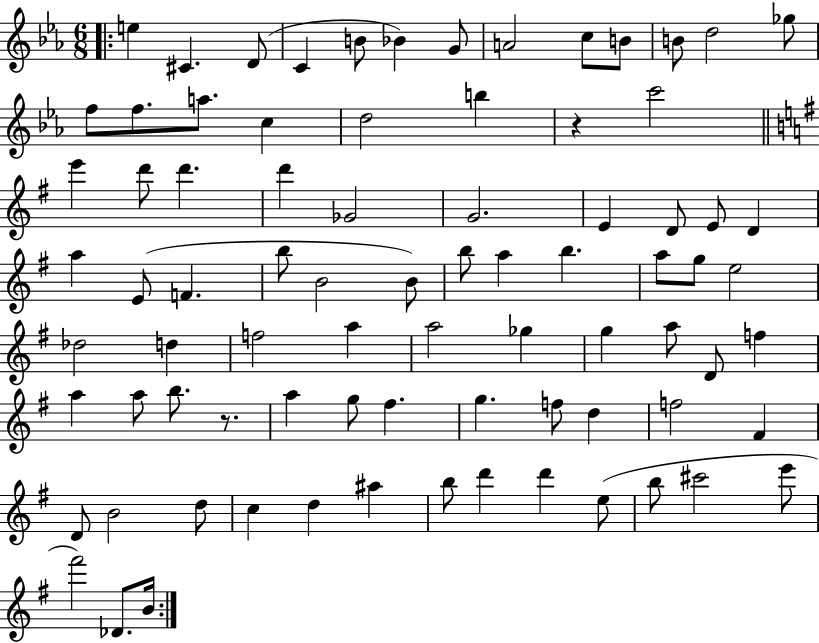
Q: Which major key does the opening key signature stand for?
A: Eb major